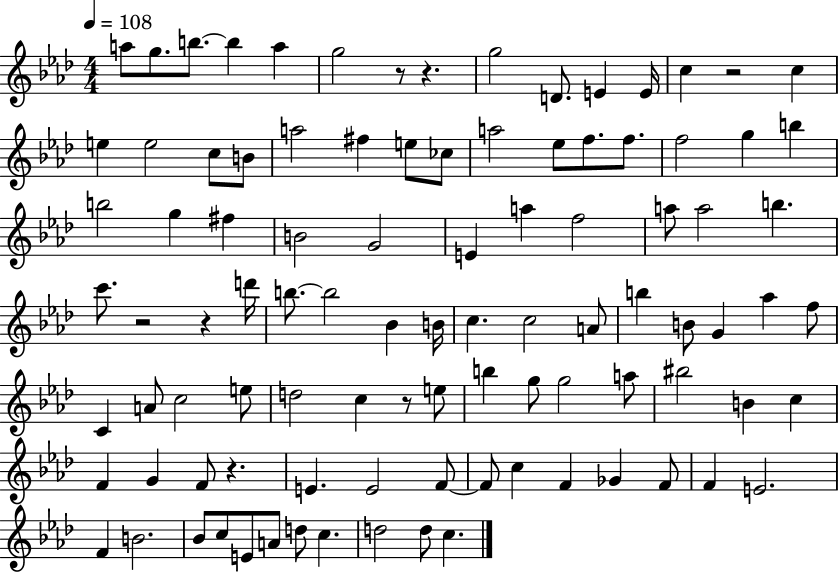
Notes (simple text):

A5/e G5/e. B5/e. B5/q A5/q G5/h R/e R/q. G5/h D4/e. E4/q E4/s C5/q R/h C5/q E5/q E5/h C5/e B4/e A5/h F#5/q E5/e Cb5/e A5/h Eb5/e F5/e. F5/e. F5/h G5/q B5/q B5/h G5/q F#5/q B4/h G4/h E4/q A5/q F5/h A5/e A5/h B5/q. C6/e. R/h R/q D6/s B5/e. B5/h Bb4/q B4/s C5/q. C5/h A4/e B5/q B4/e G4/q Ab5/q F5/e C4/q A4/e C5/h E5/e D5/h C5/q R/e E5/e B5/q G5/e G5/h A5/e B#5/h B4/q C5/q F4/q G4/q F4/e R/q. E4/q. E4/h F4/e F4/e C5/q F4/q Gb4/q F4/e F4/q E4/h. F4/q B4/h. Bb4/e C5/e E4/e A4/e D5/e C5/q. D5/h D5/e C5/q.